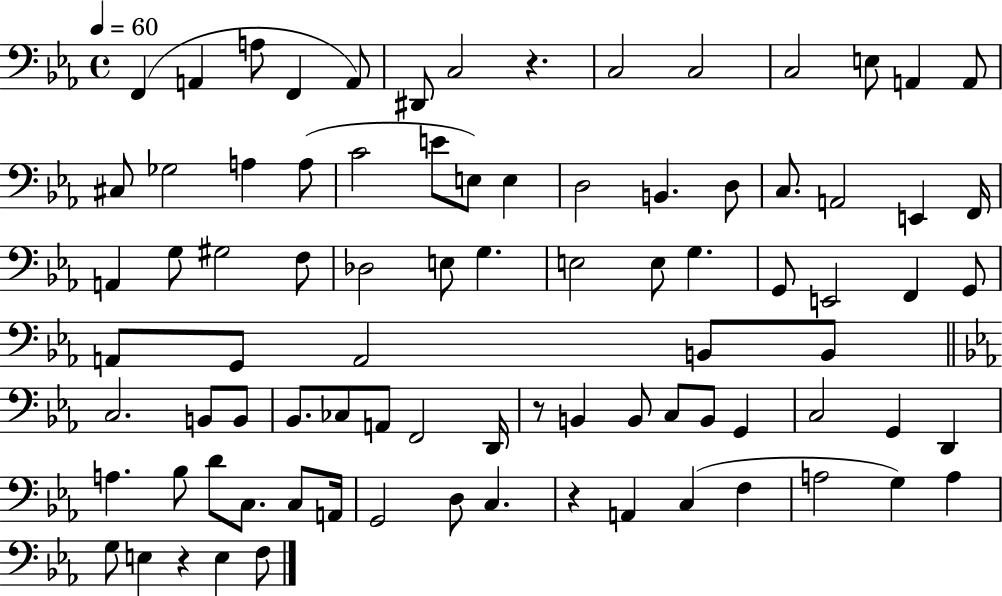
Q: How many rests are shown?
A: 4